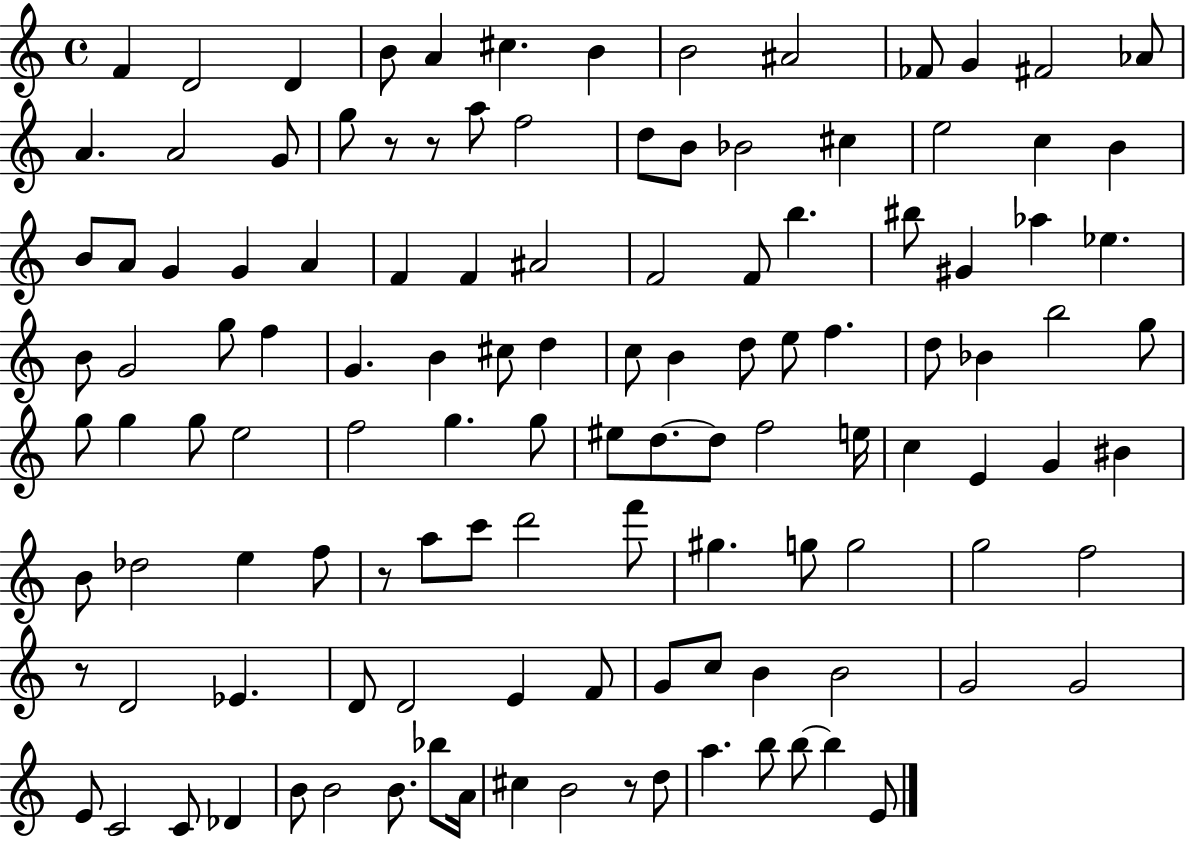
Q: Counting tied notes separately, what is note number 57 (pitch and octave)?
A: B5